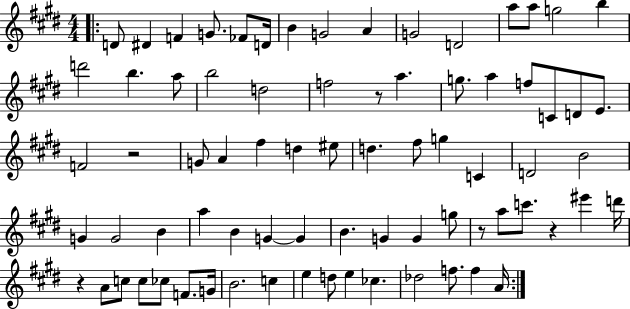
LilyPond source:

{
  \clef treble
  \numericTimeSignature
  \time 4/4
  \key e \major
  \repeat volta 2 { \bar ".|:" d'8 dis'4 f'4 g'8. fes'8 d'16 | b'4 g'2 a'4 | g'2 d'2 | a''8 a''8 g''2 b''4 | \break d'''2 b''4. a''8 | b''2 d''2 | f''2 r8 a''4. | g''8. a''4 f''8 c'8 d'8 e'8. | \break f'2 r2 | g'8 a'4 fis''4 d''4 eis''8 | d''4. fis''8 g''4 c'4 | d'2 b'2 | \break g'4 g'2 b'4 | a''4 b'4 g'4~ g'4 | b'4. g'4 g'4 g''8 | r8 a''8 c'''8. r4 eis'''4 d'''16 | \break r4 a'8 c''8 c''8 ces''8 f'8. g'16 | b'2. c''4 | e''4 d''8 e''4 ces''4. | des''2 f''8. f''4 a'16 | \break }
}